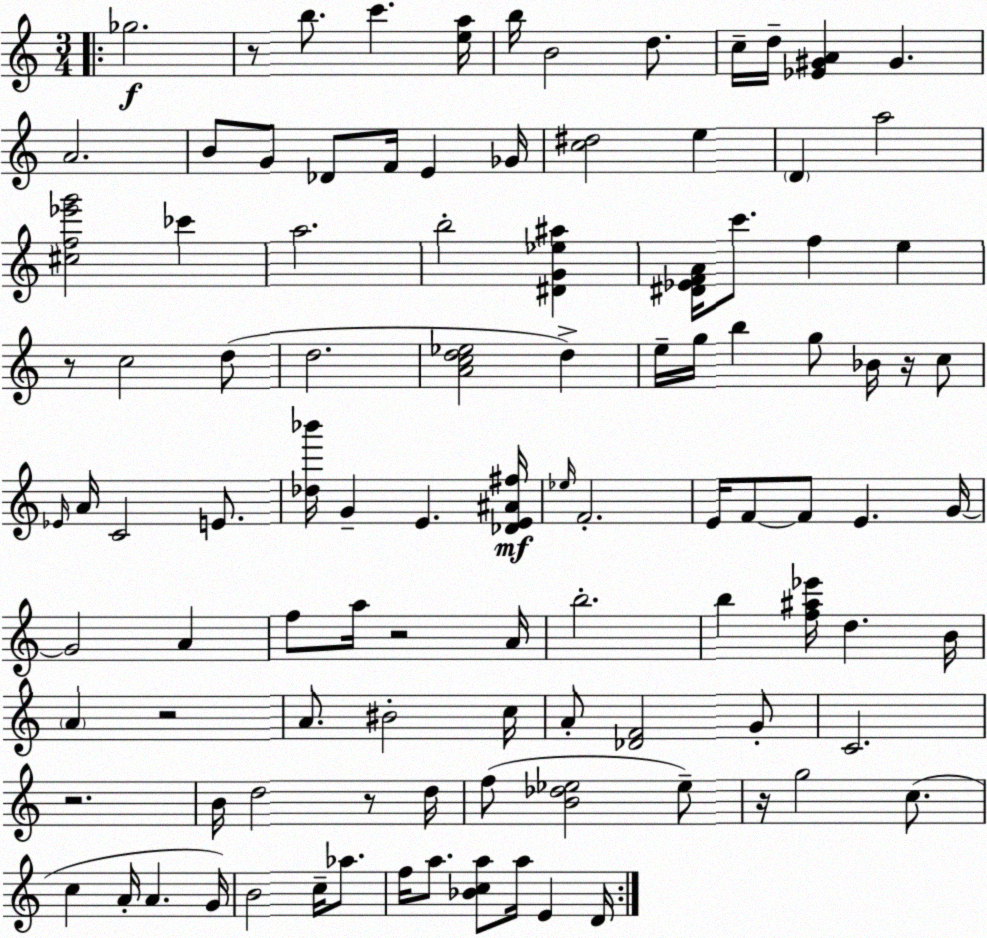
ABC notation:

X:1
T:
M:3/4
L:1/8
K:C
|: !f!_g6 | z b3/2 c'3 [ea]/2 | b/2 B4 d3/2 | !tenuto!c/2 !tenuto!d/2 [_E^GA]2 ^G3 |
A6 | B G _D F/2 E2 _G/2 | [c^d]4 e2 | D2 a4 |
[^cf_e'g']4 _c'2 | a6 | .b4 [^DG_e^a]2 | [^D_EFA]/2 c'3/2 f2 =e2 |
z c4 (d | d6 | [Acd_e]4 !accent!d2) | !tenuto!e/2 g/2 b2 g _B/2 z/2 c |
{_E/2} A/2 C4 =E3/2 | [_d_b']/2 !tenuto!G2 E3 !mf![_DE^A^f]/2 | {_e/2} .F6 | E/2 F- F E3 G/2- |
G4 A2 | f a/2 z4 A/2 | .b6 | b2 [f^a_e']/2 d3 B/2 |
A2 z4 | A3/2 .^B4 c/2 | .A [_DF]4 .G | C6 |
z6 | B/2 d4 z d/2 | (f [B_d_e]4 !tenuto!_e) | z/2 g4 (c3/2 |
c2 .A/2 A3 G/2) | B4 !tenuto!c/2 _a3/2 | f/2 a3/2 [_Bca] a/2 E2 D/2 :|